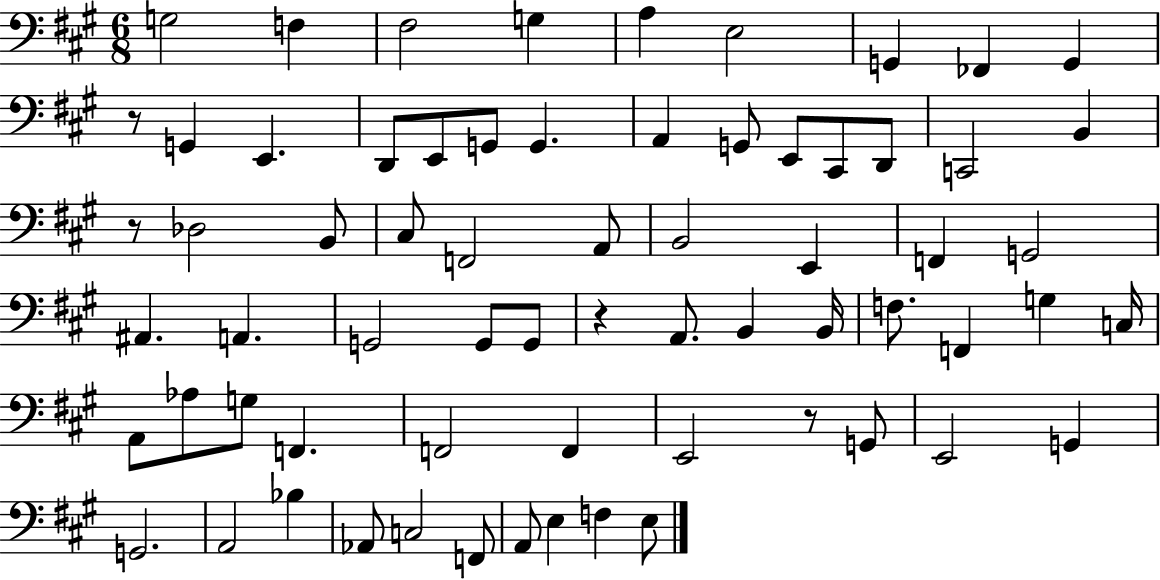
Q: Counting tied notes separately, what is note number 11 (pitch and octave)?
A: E2